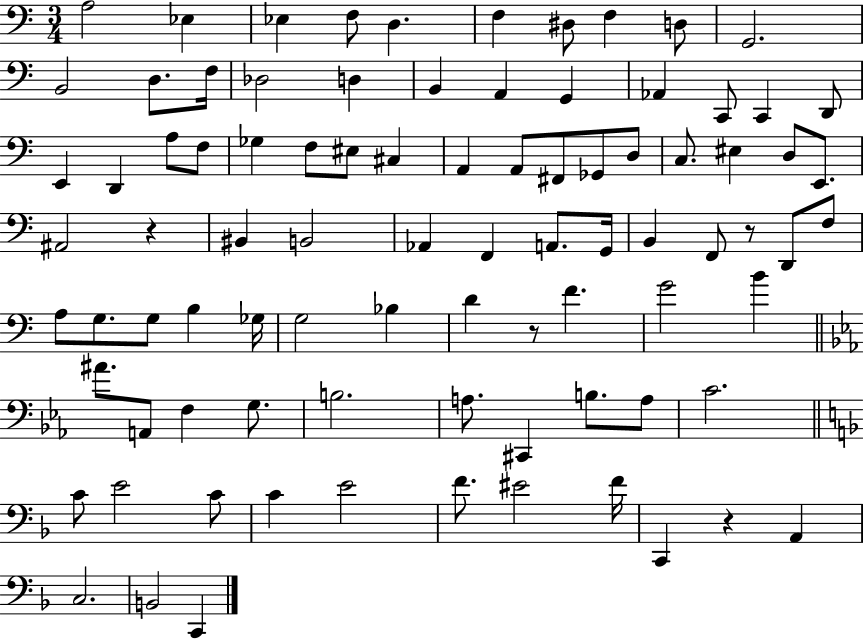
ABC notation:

X:1
T:
M:3/4
L:1/8
K:C clef=bass
A,4 _E,2 | _E,2 F, D,3 | F,2 ^D, F,2 =D, | G,,6 |
B,,4 D,3/2 F,/2 | _D,4 =D,2 | B,,2 A,,2 G,,2 | _A,,2 C,, C,,2 D,, |
E,,2 D,,2 A, F, | _G,2 F, ^E, ^C,2 | A,,2 A,, ^F,, _G,, D, | C,3/2 ^E,2 D, =E,,3/2 |
^A,,4 z2 | ^B,,2 =B,,4 | _A,,2 F,,2 =A,,3/2 G,,/2 | B,,2 F,, z D,, F, |
A, G,3/2 G, B,2 _G,/2 | G,4 _B,2 | D2 z F3 | G4 B2 ||
K:Cm clef=bass
^A3/2 =A,, F,2 G,3/2 | =B,6 | =A,3/2 ^C,,2 =B,3/2 =A, | C6 ||
K:F clef=bass
C E4 C | C2 E4 | F3/2 ^E4 F/2 | C,,2 z2 A,,2 |
C,6 | =B,,4 C,,2 |]